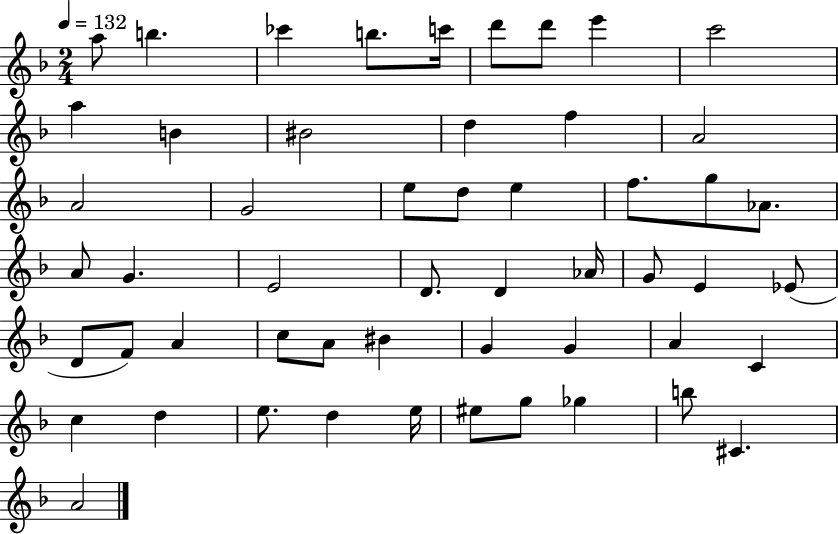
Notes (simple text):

A5/e B5/q. Cb6/q B5/e. C6/s D6/e D6/e E6/q C6/h A5/q B4/q B#4/h D5/q F5/q A4/h A4/h G4/h E5/e D5/e E5/q F5/e. G5/e Ab4/e. A4/e G4/q. E4/h D4/e. D4/q Ab4/s G4/e E4/q Eb4/e D4/e F4/e A4/q C5/e A4/e B#4/q G4/q G4/q A4/q C4/q C5/q D5/q E5/e. D5/q E5/s E#5/e G5/e Gb5/q B5/e C#4/q. A4/h